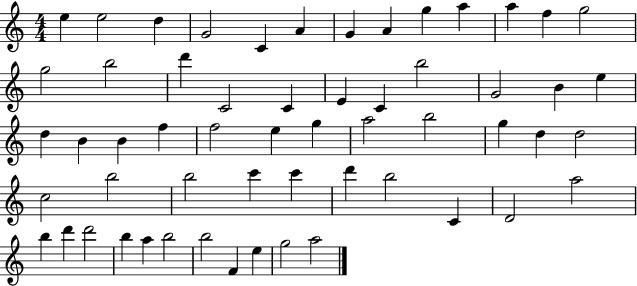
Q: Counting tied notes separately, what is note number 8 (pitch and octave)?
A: A4